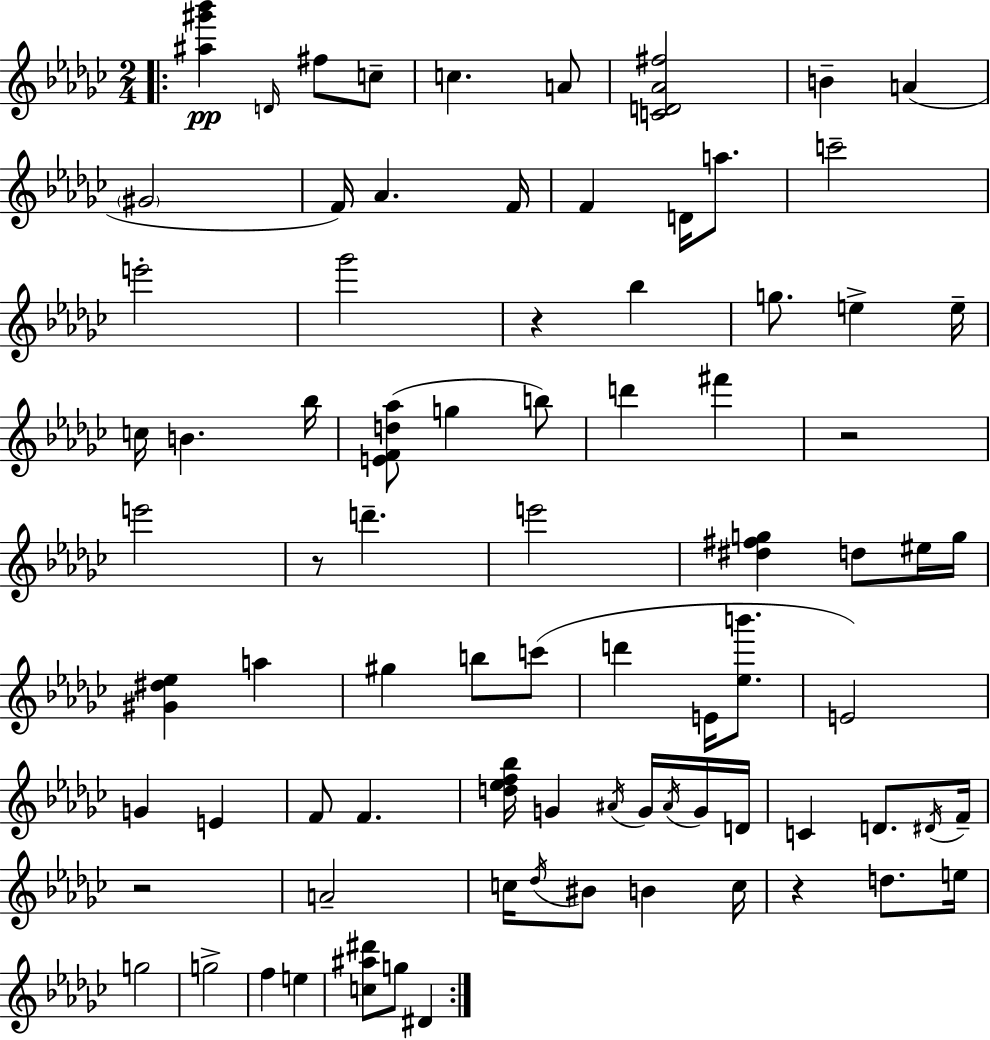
[A#5,G#6,Bb6]/q {D4/s} F#5/e C5/e C5/q. A4/e [C4,D4,Ab4,F#5]/h B4/q A4/q G#4/h F4/s Ab4/q. F4/s F4/q D4/s A5/e. C6/h E6/h Gb6/h R/q Bb5/q G5/e. E5/q E5/s C5/s B4/q. Bb5/s [E4,F4,D5,Ab5]/e G5/q B5/e D6/q F#6/q R/h E6/h R/e D6/q. E6/h [D#5,F#5,G5]/q D5/e E#5/s G5/s [G#4,D#5,Eb5]/q A5/q G#5/q B5/e C6/e D6/q E4/s [Eb5,B6]/e. E4/h G4/q E4/q F4/e F4/q. [D5,Eb5,F5,Bb5]/s G4/q {A#4/s} G4/s {A#4/s} G4/s D4/s C4/q D4/e. {D#4/s} F4/s R/h A4/h C5/s {Db5/s} B#4/e B4/q C5/s R/q D5/e. E5/s G5/h G5/h F5/q E5/q [C5,A#5,D#6]/e G5/e D#4/q